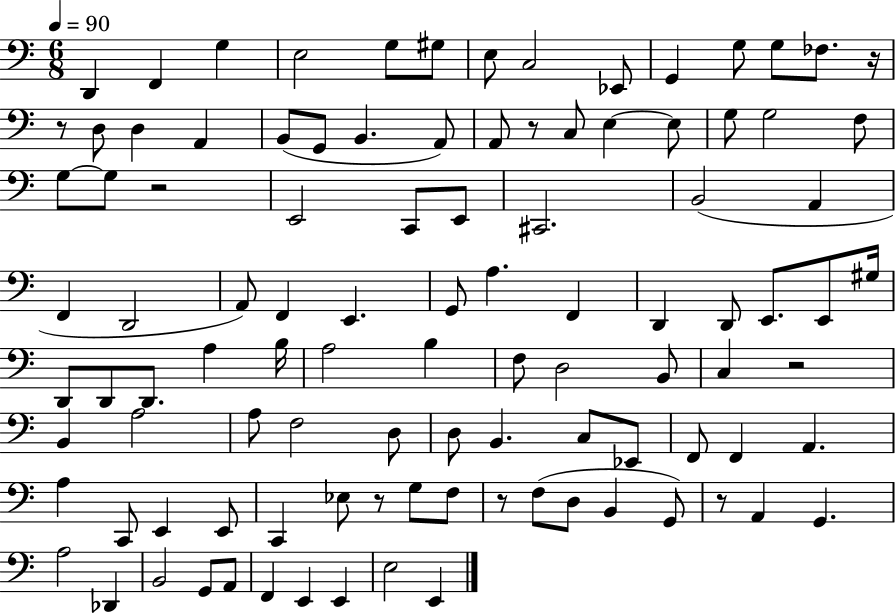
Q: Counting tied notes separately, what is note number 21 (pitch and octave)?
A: A2